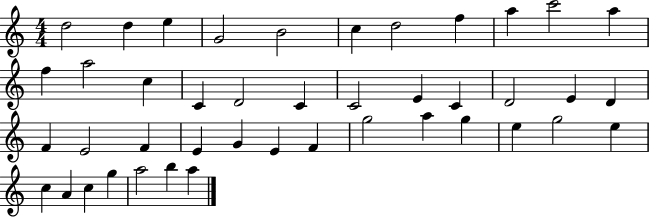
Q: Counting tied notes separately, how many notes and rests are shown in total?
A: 43